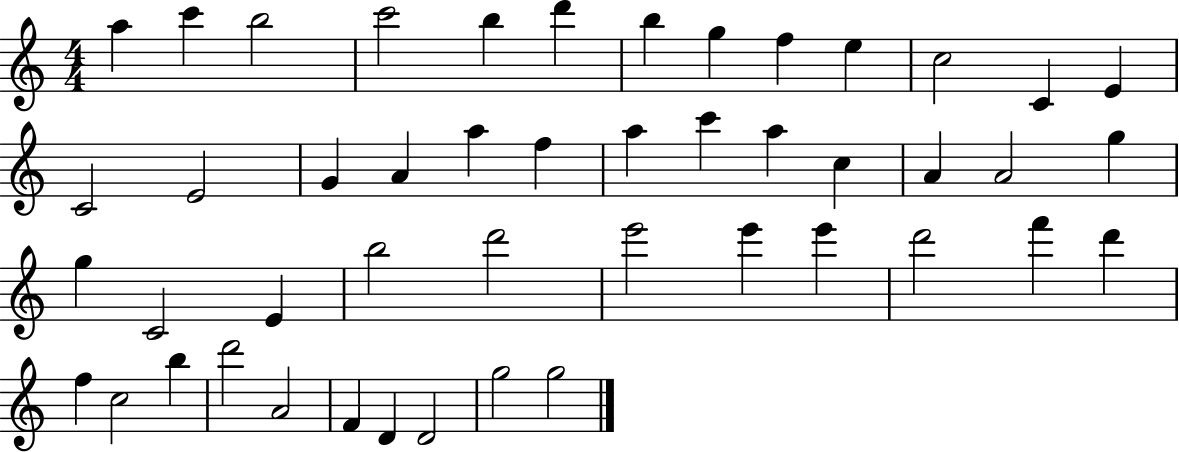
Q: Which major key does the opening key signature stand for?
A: C major